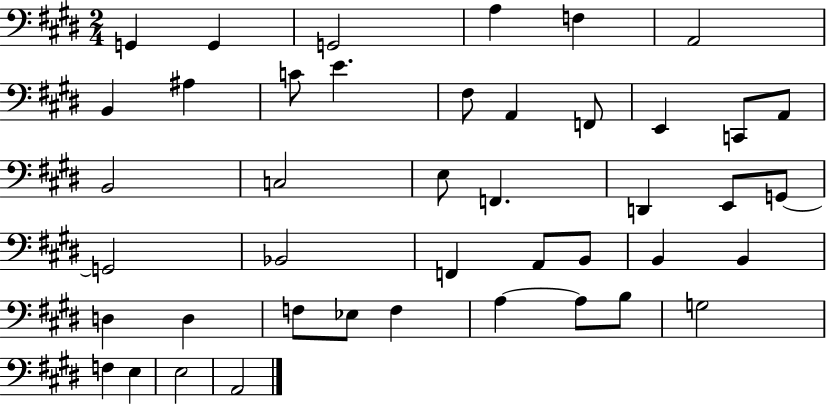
G2/q G2/q G2/h A3/q F3/q A2/h B2/q A#3/q C4/e E4/q. F#3/e A2/q F2/e E2/q C2/e A2/e B2/h C3/h E3/e F2/q. D2/q E2/e G2/e G2/h Bb2/h F2/q A2/e B2/e B2/q B2/q D3/q D3/q F3/e Eb3/e F3/q A3/q A3/e B3/e G3/h F3/q E3/q E3/h A2/h